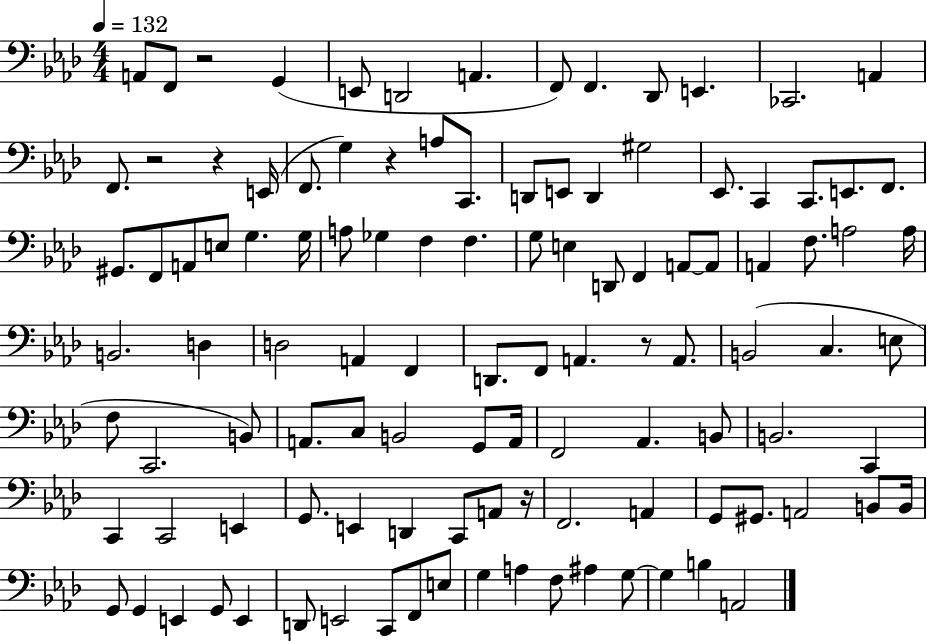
X:1
T:
M:4/4
L:1/8
Q:1/4=132
K:Ab clef=bass
=A,, F,, z4 (G,,2 | =E,, =D,,4 =A,,3 | F,,) F,,3 D,, =E,,3 | _C,,6 =A,,2 |
F,,3/2 z4 z2 (=E,,/2 | F,,3/2 G,2) z2 =A, C,,3/2 | =D,, =E,, =D,,2 ^G,4 | E,,3/2 C,,2 C,,3/2 =E,,3/2 F,,3/2 |
^G,,3/2 F,, =A,, =E, =G,3 =G,/2 | =A, _G,2 F,2 F,3 | G, =E,2 =D,, F,,2 =A,,- =A,, | =A,,2 F,3/2 =A,4 =A,/2 |
=B,,6 =D,2 | =D,4 =A,,2 F,,2 | =D,,3/2 F,, =A,,3 z =A,,3/2 | (=B,,4 C,3 =E, |
F, C,,6 =B,,) | =A,,3/2 C, =B,,4 G,, =A,,/2 | F,,4 A,,3 =B,, | =B,,6 C,,2 |
C,,2 C,,4 =E,,2 | G,,3/2 =E,,2 =D,,2 C,, =A,, z/2 | F,,6 =A,,2 | G,, ^G,,3/2 =A,,4 =B,, =B,,/2 |
G,, G,,2 =E,,2 G,, =E,,2 | =D,, =E,,4 C,, F,, =E, | G,2 =A,2 F, ^A,2 G,- | G,2 =B,2 =A,,4 |]